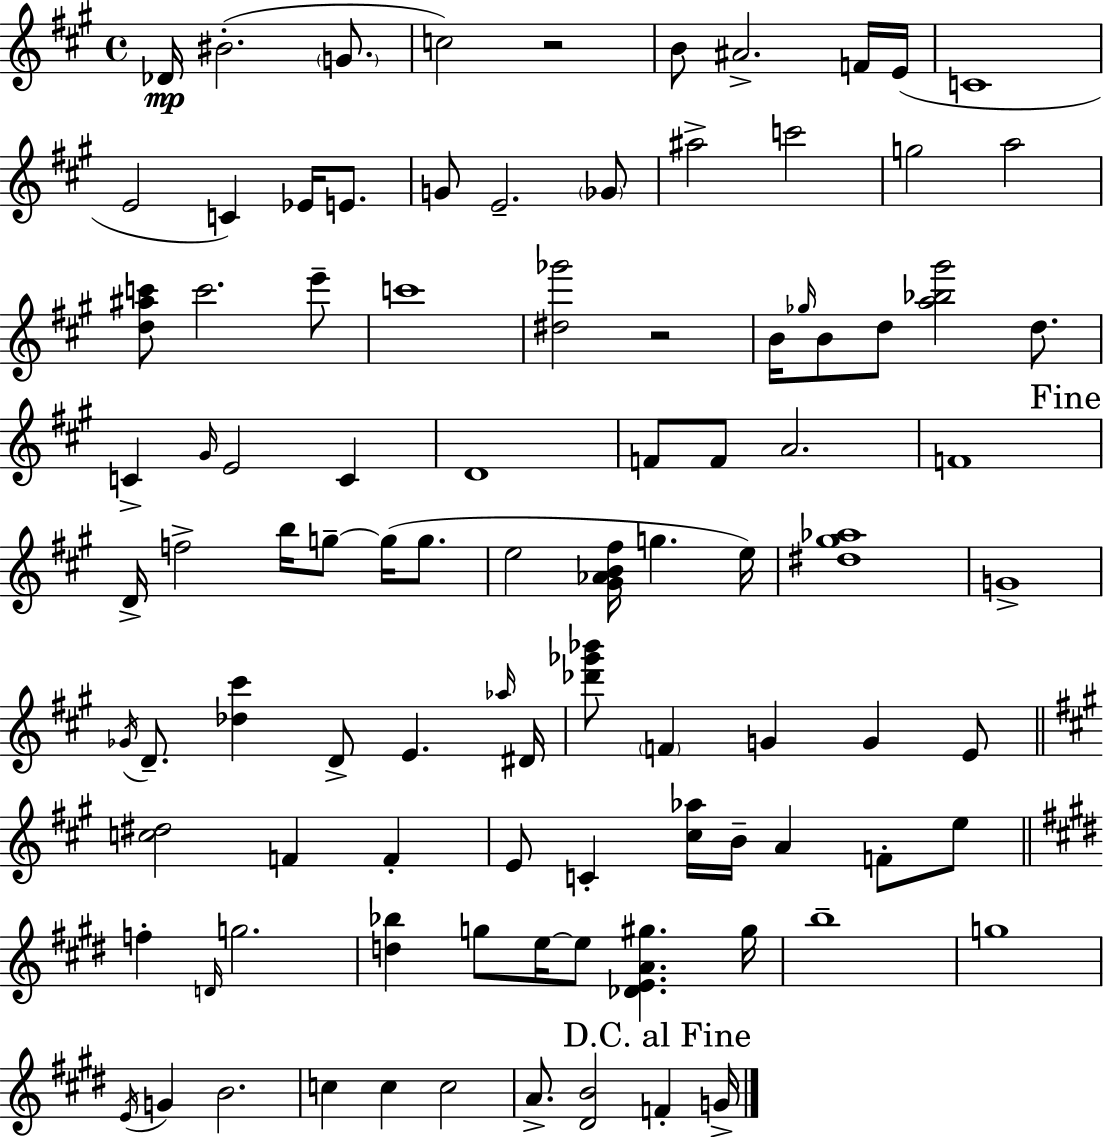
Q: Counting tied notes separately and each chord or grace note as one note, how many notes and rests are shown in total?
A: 97